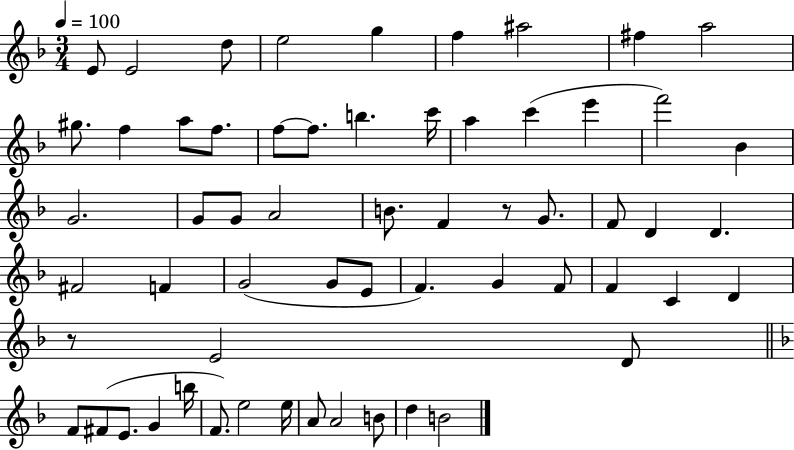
X:1
T:
M:3/4
L:1/8
Q:1/4=100
K:F
E E4 d | e4 g2 | f2 ^a4 | ^f2 a4 |
^g3/2 f2 a f3/2 | f- f3/2 =b3 c'/2 | a2 (c'2 e'2 | f'4) B2 |
G6 | G G A4 | =B3/2 F2 z G3/2 | F D2 D3 |
^F4 =F2 | (G4 G E | F3) G2 F | F2 C2 D2 |
z E4 D ||
K:Dm
F (^F E3/2 G2 =b/2 | F3/2) e4 e/2 | A A4 =B | d2 =B4 |]